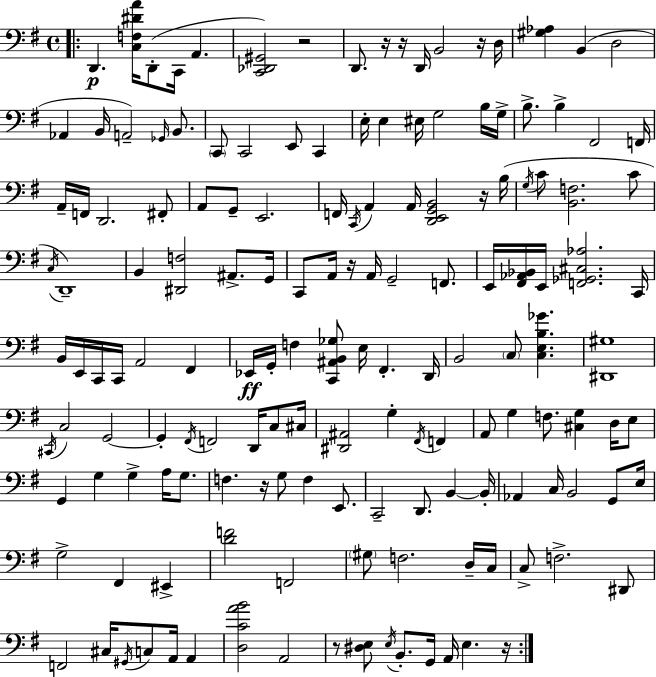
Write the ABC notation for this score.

X:1
T:
M:C
L:1/8
K:G clef=bass
|: !p!D,,3 [C,=F,^DA]/2 (.=D,, C,,/2 A,,3 | [C,,_D,,^G,,]4) z4 | D,,3/2 z/2 z/2 D,,/2 B,,4 z/2 D,/2 | [^G,_A,]2 (B,,2 D,4 |
_A,,2 B,,/2 !tenuto!=A,,4) {_G,,/2} B,,3/2 | C,, C,,4 E,, C,,2 | .E,/2 E,2 ^E,/2 G,4 B,/2 !accent!G,/2 | !accent!B,3/2 !accent!B,2 F,,4 =F,,/2 |
!tenuto!A,,/2 =F,,/2 D,,6 .^F,, | A,, !tenuto!G,, E,,6 | =F,,/2 {/C,,/2} A,,2 A,,/2 [D,,E,,G,,B,,]4 z/2 (B,/2 | {/G,/2} C [B,,=F,]6 C |
{/C,/2} !tenuto!D,,8) | B,,2 [^D,,=F,]4 !accent!^A,,3/2 G,,/2 | C,, A,,/2 z/2 A,,/2 !tenuto!G,,4 =F,,3/2 | E,,/2 [F,,_A,,_B,,]/2 E,,/2 [=F,,_G,,^C,_A,]6 =C,,/2 |
B,,/2 E,,/2 C,,/2 C,,/2 A,,4 F,,2 | !ff!_E,,/2 .G,,/2 =F,2 [C,,^A,,B,,_G,] =E,/2 .^F,,3 D,,/2 | B,,4 C, [C,E,B,_G]3 | [^D,,^G,]8 |
{/^C,,/2} =C,4 G,,4- | .G,,2 {/F,,/2} =F,,4 D,,/2 C, ^C,/2 | [^D,,^A,,]4 .G,2 {/F,,/2} =F,,2 | A,, G,2 =F,3/2 [^C,G,]2 D,/2 E, |
G,,2 G,2 !accent!G,2 A,/2 G,3/2 | =F,3 z/2 G, =F,2 E,,3/2 | !tenuto!C,,4 D,,3/2 B,,2- .B,,/2 | _A,,2 C,/2 B,,4 G,, E,/2 |
!accent!G,4 F,,2 !accent!^E,,2 | [D=F]4 =F,,4 | ^G, =F,6 !tenuto!D,/2 C,/2 | !accent!C, !accent!=F,6 ^D,, |
=F,,4 ^C,/2 {/^G,,/2} =C, A,,/2 A,,2 | [D,CAB]4 A,,4 | z [^D,E,] {/E,/2} .B,,3/2 G,,/2 A,,/2 E,3 z/2 :|